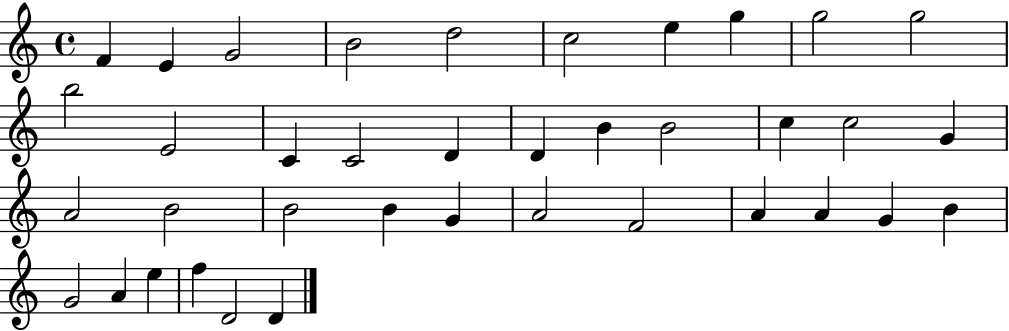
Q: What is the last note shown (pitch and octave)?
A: D4